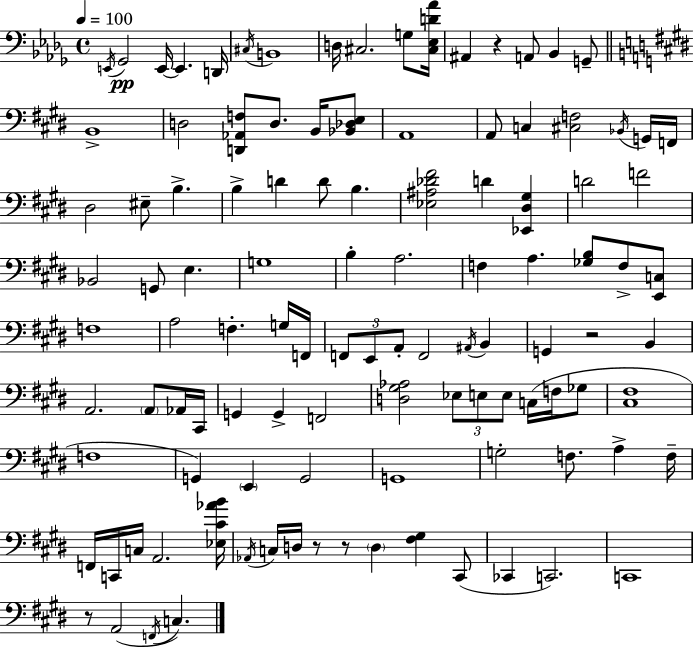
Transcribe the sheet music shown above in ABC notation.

X:1
T:
M:C
L:1/8
Q:1/4=100
K:Bbm clef=bass
{/=E,,/2} !pp!G,,4 =E,,/2- =E,,3 =D,,/2 | {/^C,/2} =B,,8 | =D,/2 ^C,6 =G, [^C,E,=DA]/2 | ^A,,2 z2 =A,, B,,2 !tenuto!=G,, ||
K:E clef=bass
!accent!B,,8 | =D,4 [=D,,_A,,=F,] =D,3/2 B,,/2 [_B,,_D,E,] | A,,8 | A,, =C,2 [^C,=F,]4 {/_B,,/2} =G,,/2 =F,,/2 |
D,4 !tenuto!^E, !accent!B,3 | !accent!B,2 =D2 =D B,3 | [_E,^A,_DF]4 =D2 [_E,,^D,G,]2 | =D4 =F4 |
_B,,4 =G,, E,3 | =G,8 | .B,2 A,6 | =F,2 A,3 [_G,B,] !accent!=F, [E,,=C,] |
=F,8 | A,4 .=F,3 =G,/2 =F,,/2 | (3=F,, E,, .A,, =F,,4 {/^A,,/2} B,,2 | =G,,2 z4 B,,2 |
A,,6 A,, _A,,/2 C,,/2 | =G,,2 !accent!=G,,2 =F,,4 | [=D,G,_A,]4 (3_E, =E, =E, (=C,/2 =F,/2 _G, | [C,F,]8 |
=F,8 | =G,,2) E,,2 =G,,4 | =G,,8 | .=G,4 =F,3/2 !accent!A,2 !tenuto!=F,/2 |
=F,,/2 =C,,/2 =C,/2 A,,6 [_E,^C_AB]/2 | {/_A,,/2} =C,/2 =D,/2 z z =D,2 [F,G,]2 (^C,, | _C,,2 =C,,6) | =C,,8 |
z (A,,4 {/=F,,/2} =C,3) |]